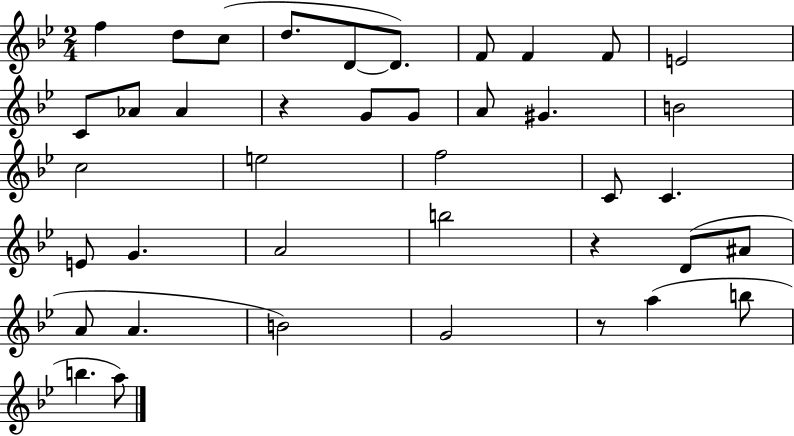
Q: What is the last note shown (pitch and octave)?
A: A5